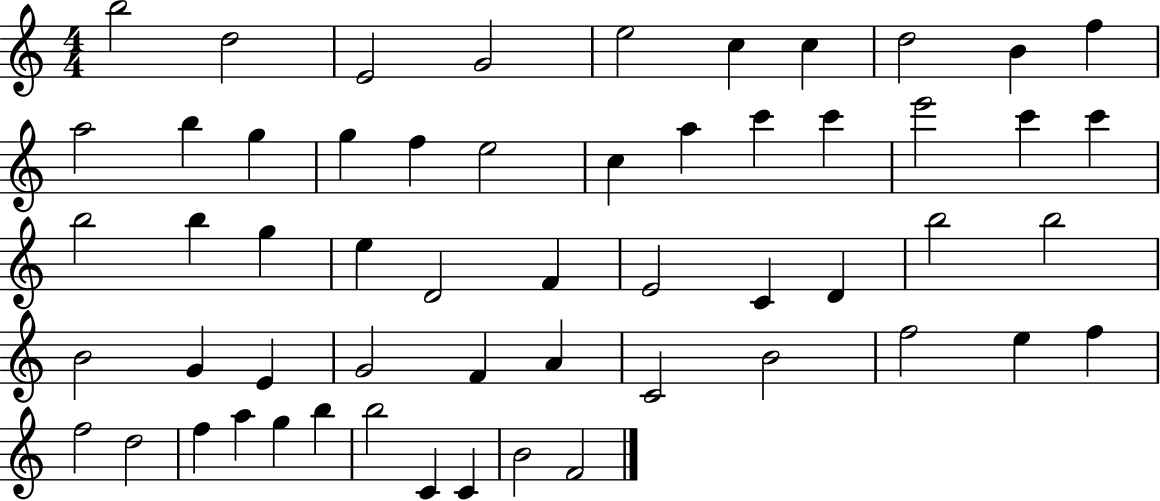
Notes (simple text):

B5/h D5/h E4/h G4/h E5/h C5/q C5/q D5/h B4/q F5/q A5/h B5/q G5/q G5/q F5/q E5/h C5/q A5/q C6/q C6/q E6/h C6/q C6/q B5/h B5/q G5/q E5/q D4/h F4/q E4/h C4/q D4/q B5/h B5/h B4/h G4/q E4/q G4/h F4/q A4/q C4/h B4/h F5/h E5/q F5/q F5/h D5/h F5/q A5/q G5/q B5/q B5/h C4/q C4/q B4/h F4/h